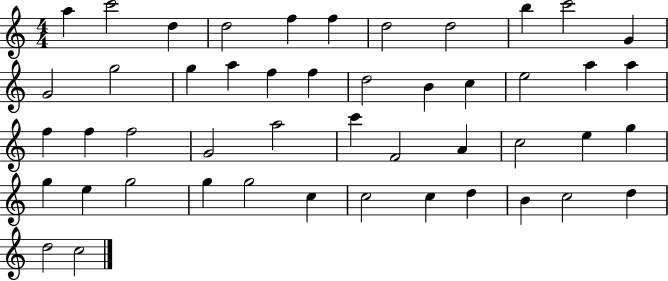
X:1
T:
M:4/4
L:1/8
K:C
a2 c'4 d2 | d4 f2 f2 | d4 d4 | b2 c'4 G2 |
G4 g4 | g2 a2 f2 f2 | d4 B2 c2 | e4 a2 a2 |
f2 f2 f4 | G4 a4 | c'2 F4 A2 | c4 e2 g2 |
g2 e2 g4 | g2 g4 c2 | c4 c2 d2 | B2 c4 d2 |
d4 c4 |]